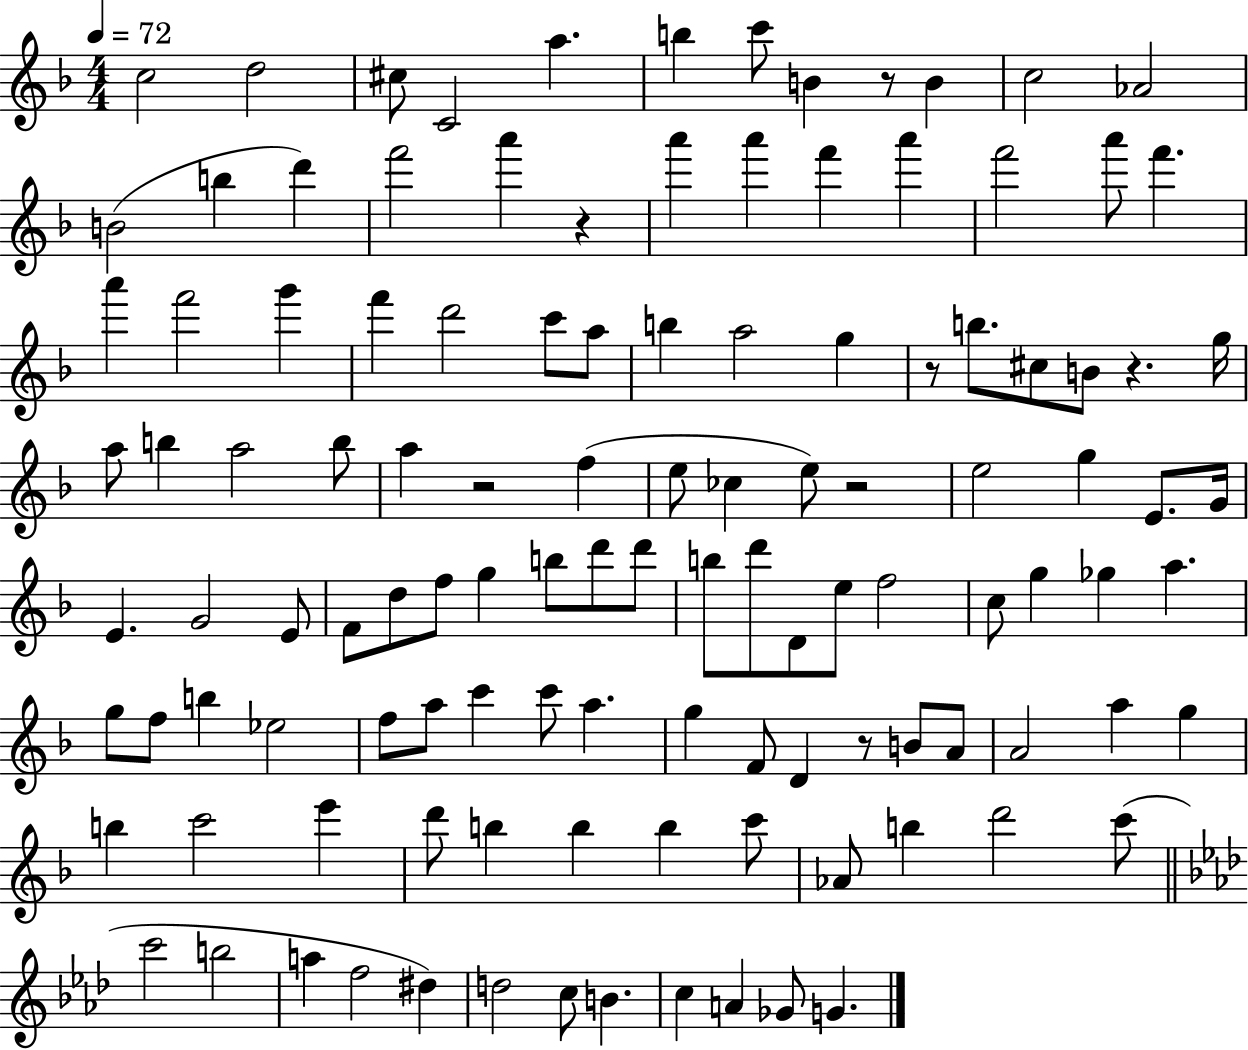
C5/h D5/h C#5/e C4/h A5/q. B5/q C6/e B4/q R/e B4/q C5/h Ab4/h B4/h B5/q D6/q F6/h A6/q R/q A6/q A6/q F6/q A6/q F6/h A6/e F6/q. A6/q F6/h G6/q F6/q D6/h C6/e A5/e B5/q A5/h G5/q R/e B5/e. C#5/e B4/e R/q. G5/s A5/e B5/q A5/h B5/e A5/q R/h F5/q E5/e Cb5/q E5/e R/h E5/h G5/q E4/e. G4/s E4/q. G4/h E4/e F4/e D5/e F5/e G5/q B5/e D6/e D6/e B5/e D6/e D4/e E5/e F5/h C5/e G5/q Gb5/q A5/q. G5/e F5/e B5/q Eb5/h F5/e A5/e C6/q C6/e A5/q. G5/q F4/e D4/q R/e B4/e A4/e A4/h A5/q G5/q B5/q C6/h E6/q D6/e B5/q B5/q B5/q C6/e Ab4/e B5/q D6/h C6/e C6/h B5/h A5/q F5/h D#5/q D5/h C5/e B4/q. C5/q A4/q Gb4/e G4/q.